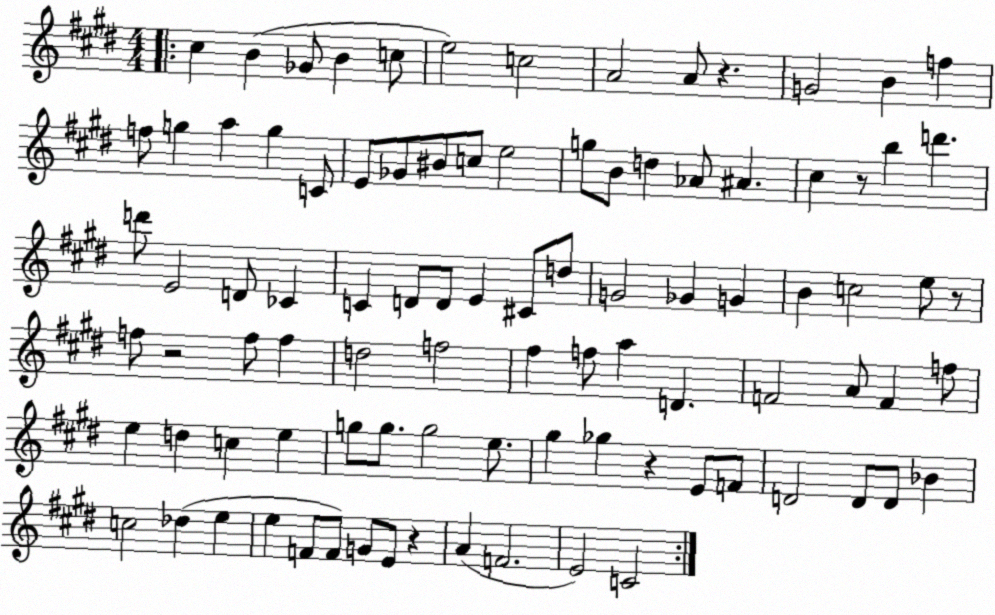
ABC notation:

X:1
T:
M:4/4
L:1/8
K:E
|: c2 (B2 _G B2 =c | e4) =c4 | A4 A z3 | =G4 B2 =f2 |
=f =g2 a2 =g2 =C | E _G ^B =c e4 | =g B =d2 _A ^A3 | c2 z b2 =d'3 |
=d' E4 =D _C2 | =C2 =D =D E2 ^C =d | =G4 _G2 =G2 | B2 =c4 e z |
=f z4 =f =f2 | =d4 =f4 | f2 =f a2 =D3 | =F4 A =F2 =f |
e2 =d2 =c2 e2 | =g =g3/2 =g4 e3/2 | g2 _g2 z2 E =F | =D4 =D =D _B2 |
=c4 (_d2 e2 | e2 =F =F) =G E z2 | (A2 =F6 | E4) =C4 :|